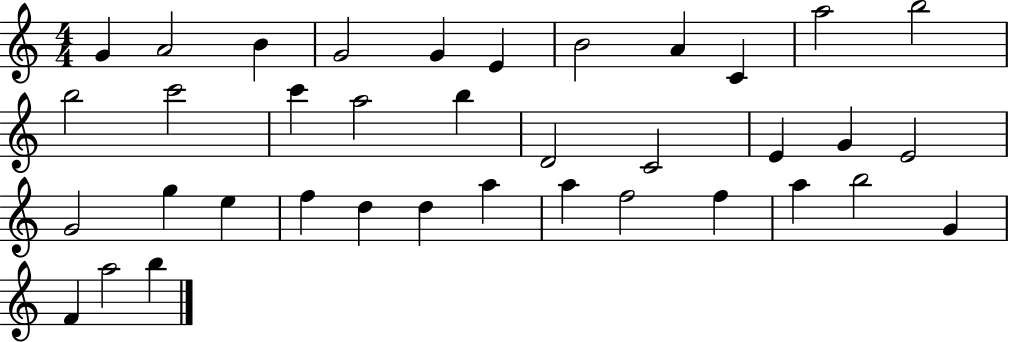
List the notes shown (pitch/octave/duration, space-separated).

G4/q A4/h B4/q G4/h G4/q E4/q B4/h A4/q C4/q A5/h B5/h B5/h C6/h C6/q A5/h B5/q D4/h C4/h E4/q G4/q E4/h G4/h G5/q E5/q F5/q D5/q D5/q A5/q A5/q F5/h F5/q A5/q B5/h G4/q F4/q A5/h B5/q